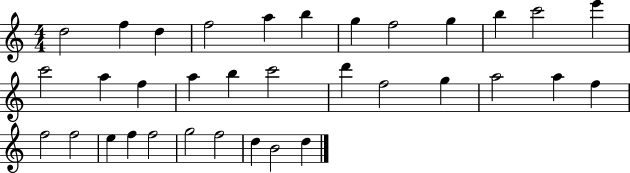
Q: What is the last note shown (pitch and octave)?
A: D5